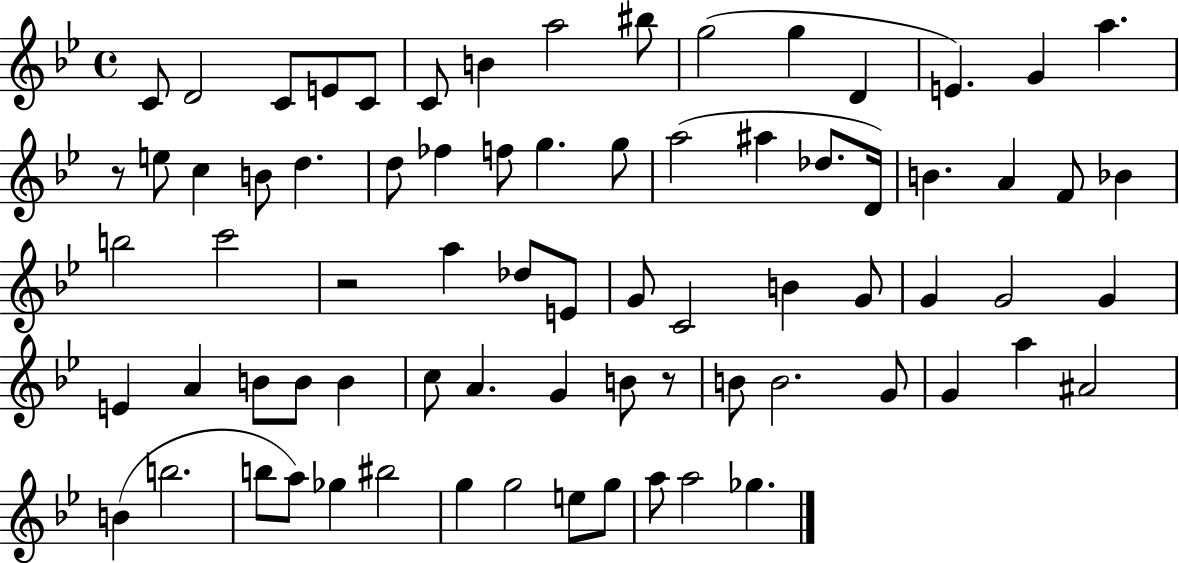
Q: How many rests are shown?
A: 3